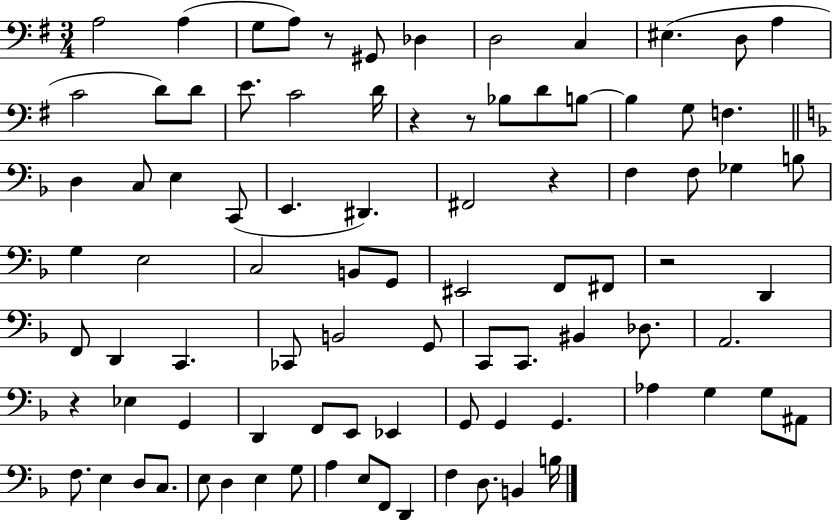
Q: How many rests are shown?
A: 6